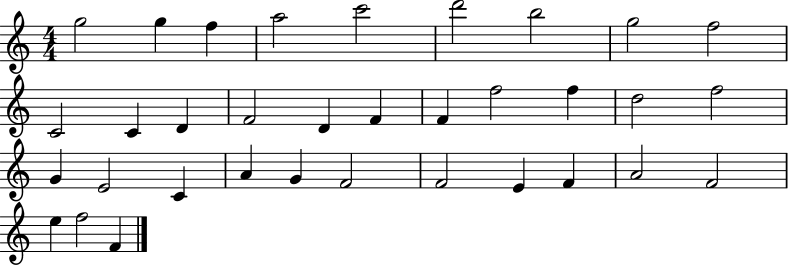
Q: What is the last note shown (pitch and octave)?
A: F4